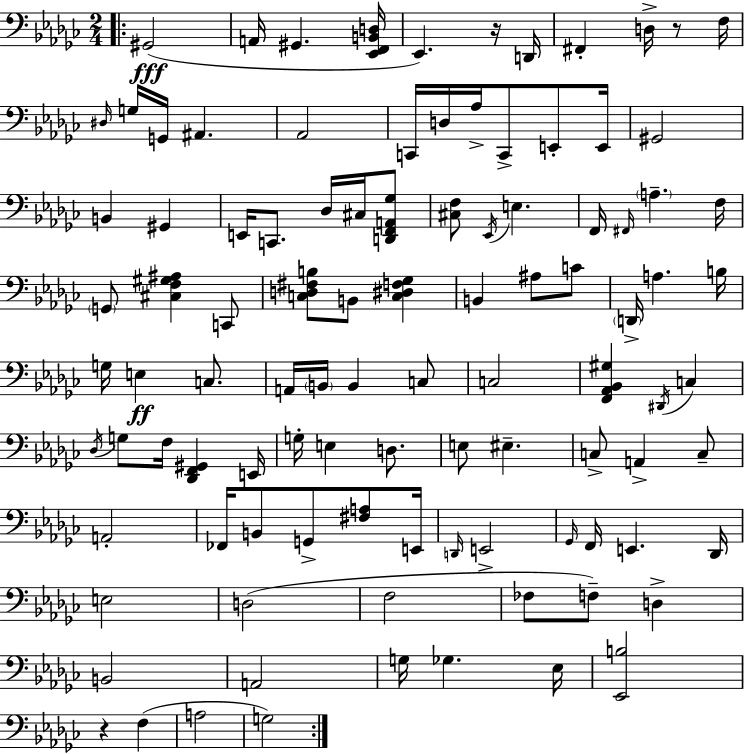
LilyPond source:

{
  \clef bass
  \numericTimeSignature
  \time 2/4
  \key ees \minor
  \repeat volta 2 { \bar ".|:" gis,2(\fff | a,16 gis,4. <ees, f, b, d>16 | ees,4.) r16 d,16 | fis,4-. d16-> r8 f16 | \break \grace { dis16 } g16 g,16 ais,4. | aes,2 | c,16 d16 aes16-> c,8-> e,8-. e,16 | gis,2 | \break b,4 gis,4 | e,16 c,8. des16 cis16 <d, f, a, ges>8 | <cis f>8 \acciaccatura { ees,16 } e4. | f,16 \grace { fis,16 } \parenthesize a4.-- f16 | \break \parenthesize g,8 <cis f gis ais>4 c,8 | <c d fis b>8 b,8 <c dis f ges>4 | b,4 ais8 c'8 | \parenthesize d,16-> a4. b16 | \break g16 e4\ff c8. | a,16 \parenthesize b,16 b,4 c8 | c2 | <f, aes, bes, gis>4 \acciaccatura { dis,16 } c4 | \break \acciaccatura { des16 } g8 f16 <des, f, gis,>4 e,16 | g16-. e4 d8. | e8 eis4.-- | c8-> a,4-> c8-- | \break a,2-. | fes,16 b,8 g,8-> <fis a>8 e,16 | \grace { d,16 } e,2-> | \grace { ges,16 } f,16 e,4. des,16 | \break e2 | d2( | f2 | fes8 f8--) d4-> | \break b,2 | a,2 | g16 ges4. ees16 | <ees, b>2 | \break r4 f4( | a2 | g2) | }
}